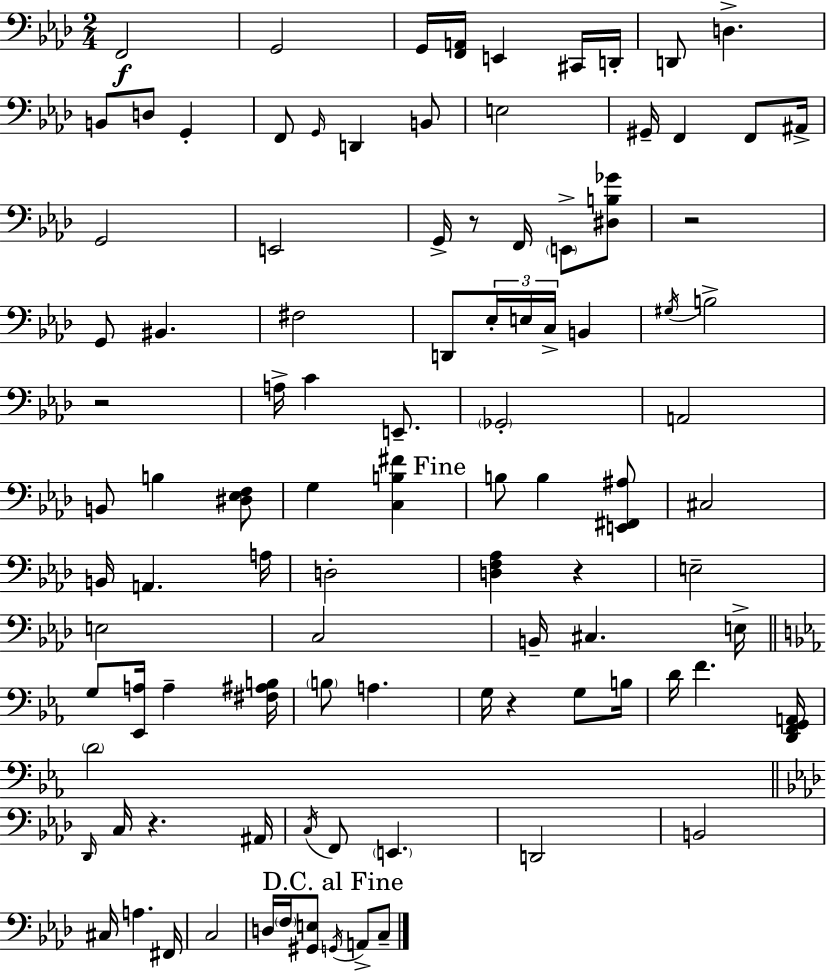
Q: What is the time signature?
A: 2/4